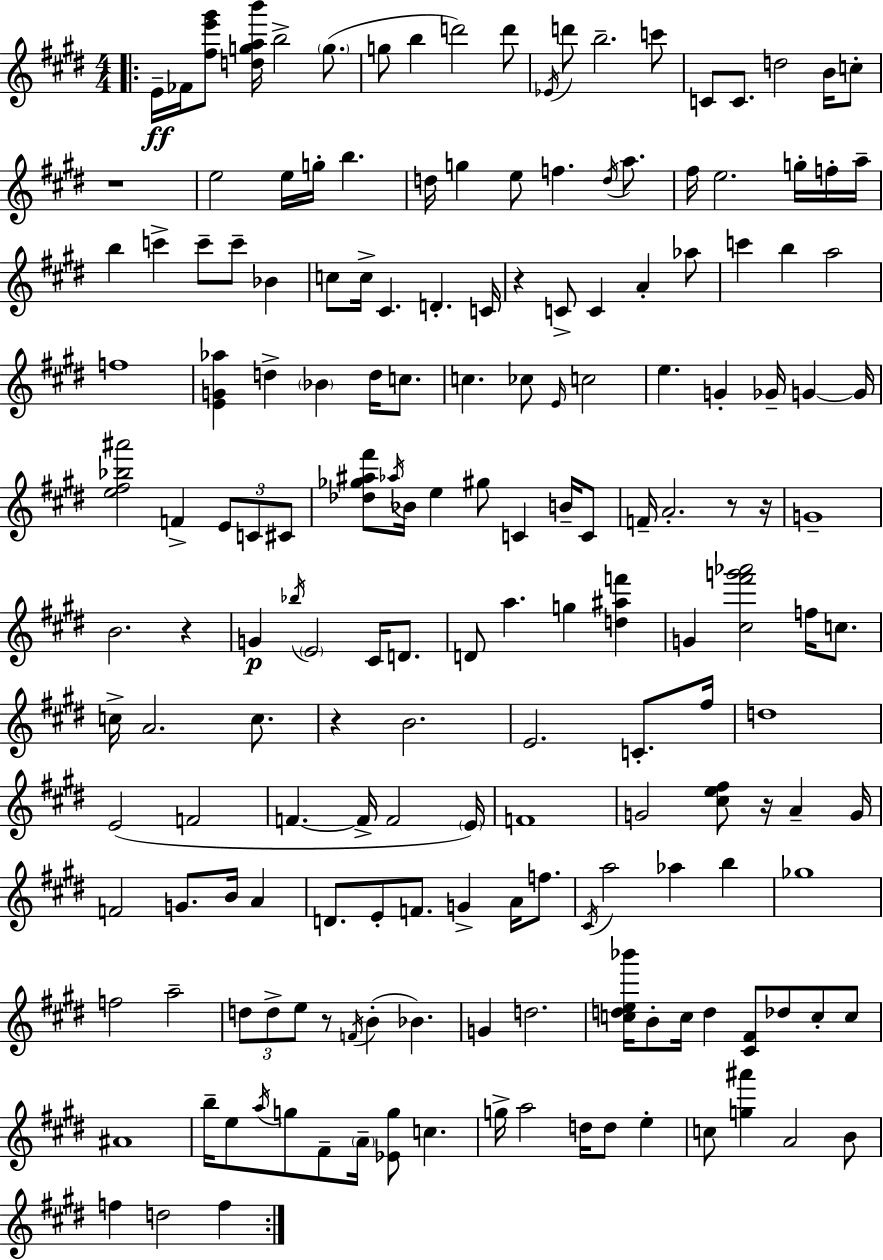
{
  \clef treble
  \numericTimeSignature
  \time 4/4
  \key e \major
  \repeat volta 2 { \bar ".|:" e'16--\ff fes'16 <fis'' e''' gis'''>8 <d'' g'' a'' b'''>16 b''2-> \parenthesize g''8.( | g''8 b''4 d'''2) d'''8 | \acciaccatura { ees'16 } d'''8 b''2.-- c'''8 | c'8 c'8. d''2 b'16 c''8-. | \break r1 | e''2 e''16 g''16-. b''4. | d''16 g''4 e''8 f''4. \acciaccatura { d''16 } a''8. | fis''16 e''2. g''16-. f''16-. a''16-- | \break b''4 c'''4-> c'''8-- c'''8-- bes'4 | c''8 c''16-> cis'4. d'4.-. c'16 | r4 c'8-> c'4 a'4-. aes''8 | c'''4 b''4 a''2 | \break f''1 | <e' g' aes''>4 d''4-> \parenthesize bes'4 d''16 c''8. | c''4. ces''8 \grace { e'16 } c''2 | e''4. g'4-. ges'16-- g'4~ g'16 | \break <e'' fis'' bes'' ais'''>2 f'4-> \tuplet 3/2 { e'8 c'8 cis'8 } | <des'' ges'' ais'' fis'''>8 \acciaccatura { aes''16 } bes'16 e''4 gis''8 c'4 b'16-- c'8 | f'16-- a'2.-. r8 r16 | g'1-- | \break b'2. r4 | g'4\p \acciaccatura { bes''16 } \parenthesize e'2 cis'16 d'8. | d'8 a''4. g''4 <d'' ais'' f'''>4 | g'4 <cis'' fis''' g''' aes'''>2 f''16 c''8. | \break c''16-> a'2. c''8. | r4 b'2. | e'2. c'8.-. fis''16 | d''1 | \break e'2( f'2 | f'4.~ f'16-> f'2 \parenthesize e'16) | f'1 | g'2 <cis'' e'' fis''>8 r16 a'4-- g'16 | \break f'2 g'8. b'16 a'4 | d'8. e'8-. f'8. g'4-> a'16 f''8. | \acciaccatura { cis'16 } a''2 aes''4 b''4 | ges''1 | \break f''2 a''2-- | \tuplet 3/2 { d''8 d''8-> e''8 } r8 \acciaccatura { f'16 }( b'4-. bes'4.) | g'4 d''2. | <c'' d'' e'' bes'''>16 b'8-. c''16 d''4 <cis' fis'>8 des''8 c''8-. c''8 | \break ais'1 | b''16-- e''8 \acciaccatura { a''16 } g''8 fis'8-- \parenthesize a'16-- <ees' g''>8 c''4. | g''16-> a''2 d''16 d''8 e''4-. | c''8 <g'' ais'''>4 a'2 b'8 | \break f''4 d''2 f''4 | }
}